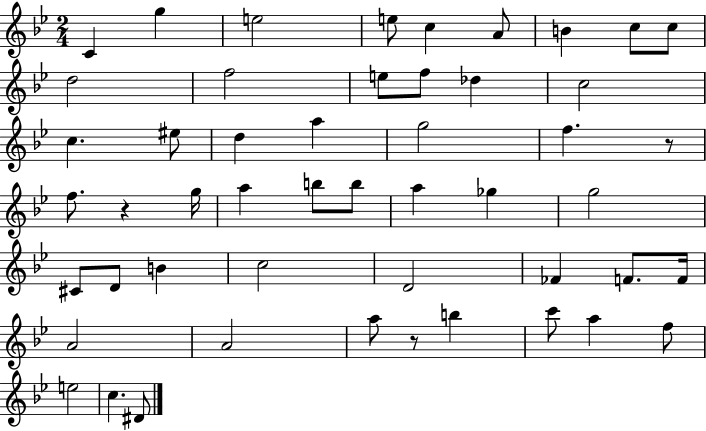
{
  \clef treble
  \numericTimeSignature
  \time 2/4
  \key bes \major
  c'4 g''4 | e''2 | e''8 c''4 a'8 | b'4 c''8 c''8 | \break d''2 | f''2 | e''8 f''8 des''4 | c''2 | \break c''4. eis''8 | d''4 a''4 | g''2 | f''4. r8 | \break f''8. r4 g''16 | a''4 b''8 b''8 | a''4 ges''4 | g''2 | \break cis'8 d'8 b'4 | c''2 | d'2 | fes'4 f'8. f'16 | \break a'2 | a'2 | a''8 r8 b''4 | c'''8 a''4 f''8 | \break e''2 | c''4. dis'8 | \bar "|."
}